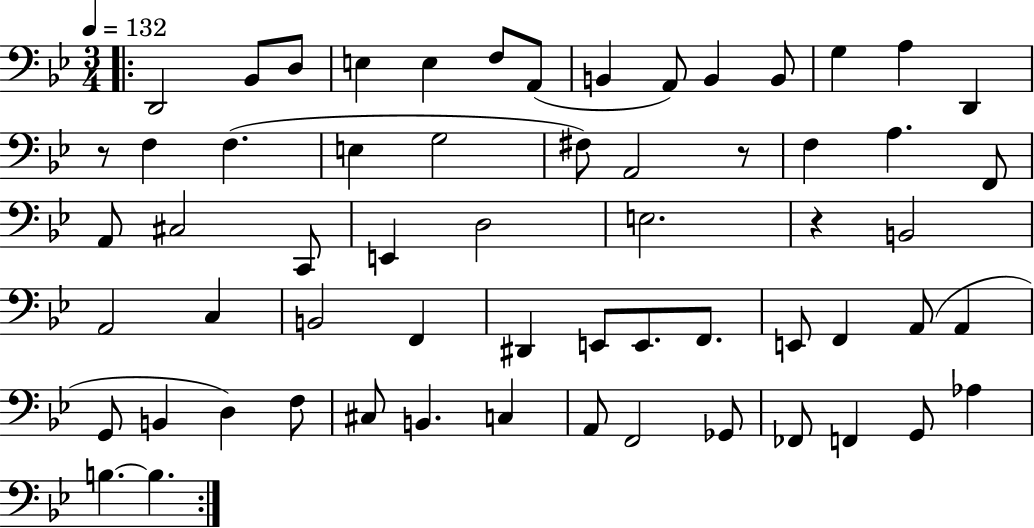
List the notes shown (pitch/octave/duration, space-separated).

D2/h Bb2/e D3/e E3/q E3/q F3/e A2/e B2/q A2/e B2/q B2/e G3/q A3/q D2/q R/e F3/q F3/q. E3/q G3/h F#3/e A2/h R/e F3/q A3/q. F2/e A2/e C#3/h C2/e E2/q D3/h E3/h. R/q B2/h A2/h C3/q B2/h F2/q D#2/q E2/e E2/e. F2/e. E2/e F2/q A2/e A2/q G2/e B2/q D3/q F3/e C#3/e B2/q. C3/q A2/e F2/h Gb2/e Fb2/e F2/q G2/e Ab3/q B3/q. B3/q.